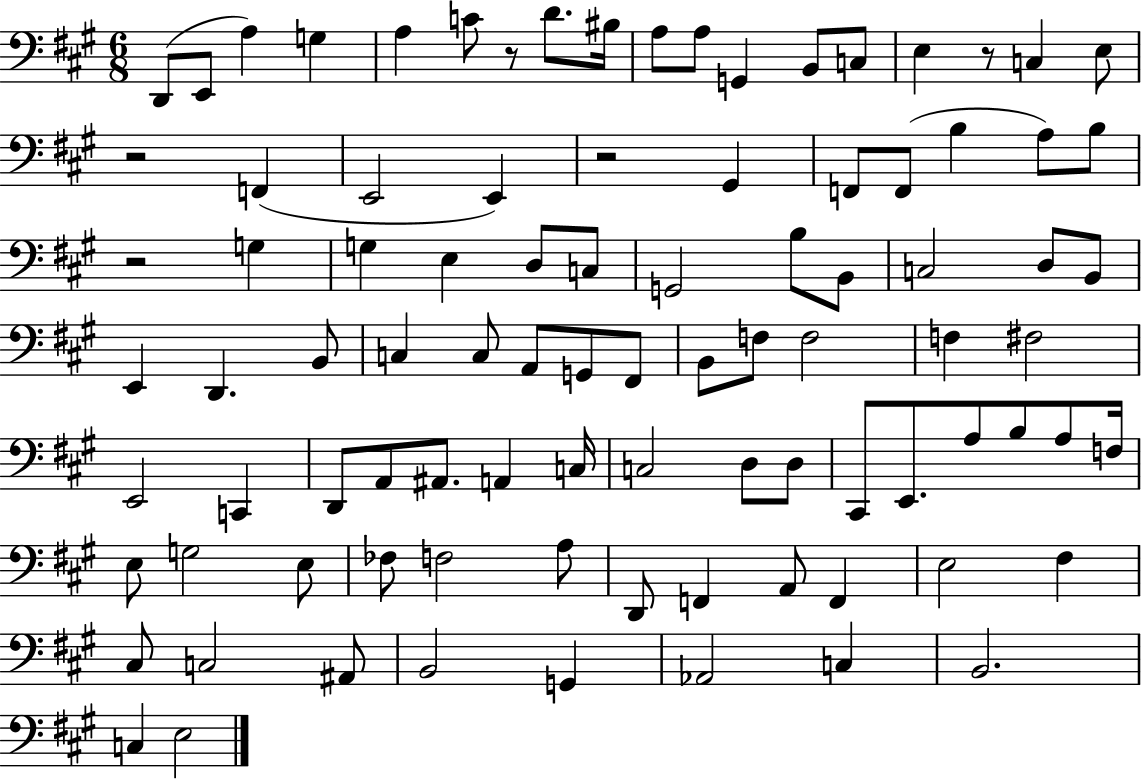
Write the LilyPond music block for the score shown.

{
  \clef bass
  \numericTimeSignature
  \time 6/8
  \key a \major
  d,8( e,8 a4) g4 | a4 c'8 r8 d'8. bis16 | a8 a8 g,4 b,8 c8 | e4 r8 c4 e8 | \break r2 f,4( | e,2 e,4) | r2 gis,4 | f,8 f,8( b4 a8) b8 | \break r2 g4 | g4 e4 d8 c8 | g,2 b8 b,8 | c2 d8 b,8 | \break e,4 d,4. b,8 | c4 c8 a,8 g,8 fis,8 | b,8 f8 f2 | f4 fis2 | \break e,2 c,4 | d,8 a,8 ais,8. a,4 c16 | c2 d8 d8 | cis,8 e,8. a8 b8 a8 f16 | \break e8 g2 e8 | fes8 f2 a8 | d,8 f,4 a,8 f,4 | e2 fis4 | \break cis8 c2 ais,8 | b,2 g,4 | aes,2 c4 | b,2. | \break c4 e2 | \bar "|."
}